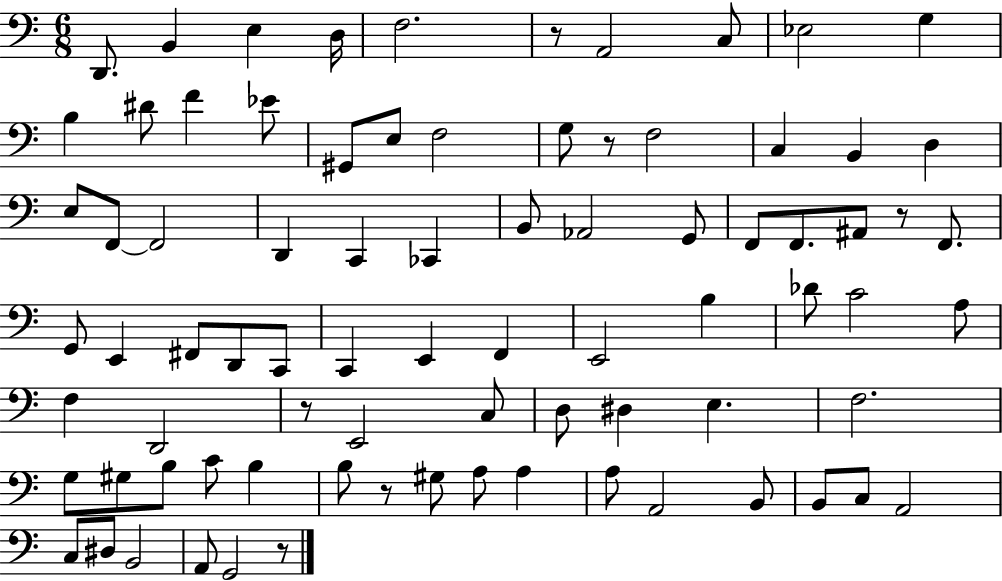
D2/e. B2/q E3/q D3/s F3/h. R/e A2/h C3/e Eb3/h G3/q B3/q D#4/e F4/q Eb4/e G#2/e E3/e F3/h G3/e R/e F3/h C3/q B2/q D3/q E3/e F2/e F2/h D2/q C2/q Cb2/q B2/e Ab2/h G2/e F2/e F2/e. A#2/e R/e F2/e. G2/e E2/q F#2/e D2/e C2/e C2/q E2/q F2/q E2/h B3/q Db4/e C4/h A3/e F3/q D2/h R/e E2/h C3/e D3/e D#3/q E3/q. F3/h. G3/e G#3/e B3/e C4/e B3/q B3/e R/e G#3/e A3/e A3/q A3/e A2/h B2/e B2/e C3/e A2/h C3/e D#3/e B2/h A2/e G2/h R/e